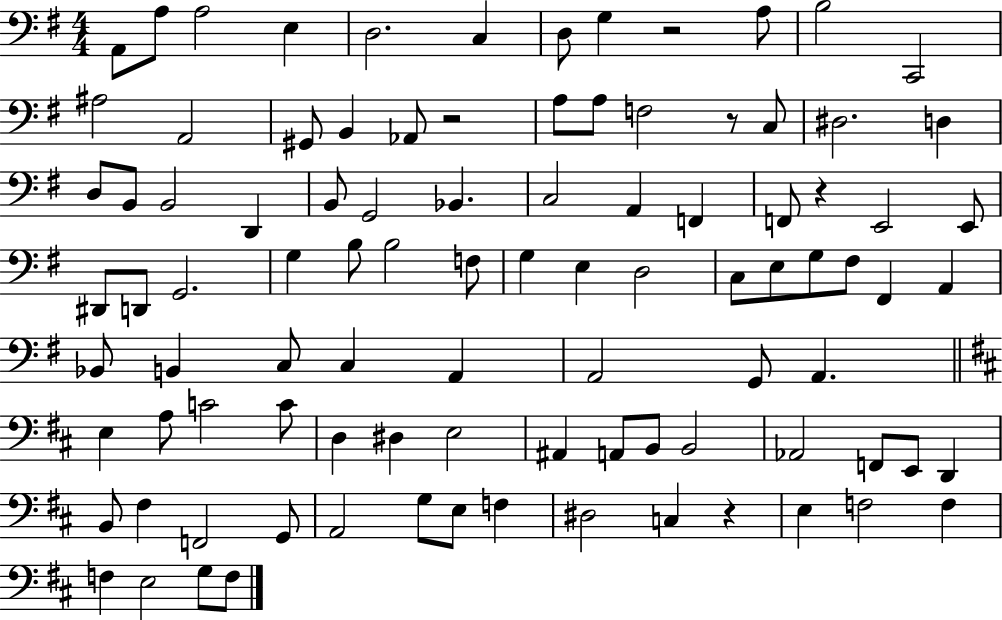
A2/e A3/e A3/h E3/q D3/h. C3/q D3/e G3/q R/h A3/e B3/h C2/h A#3/h A2/h G#2/e B2/q Ab2/e R/h A3/e A3/e F3/h R/e C3/e D#3/h. D3/q D3/e B2/e B2/h D2/q B2/e G2/h Bb2/q. C3/h A2/q F2/q F2/e R/q E2/h E2/e D#2/e D2/e G2/h. G3/q B3/e B3/h F3/e G3/q E3/q D3/h C3/e E3/e G3/e F#3/e F#2/q A2/q Bb2/e B2/q C3/e C3/q A2/q A2/h G2/e A2/q. E3/q A3/e C4/h C4/e D3/q D#3/q E3/h A#2/q A2/e B2/e B2/h Ab2/h F2/e E2/e D2/q B2/e F#3/q F2/h G2/e A2/h G3/e E3/e F3/q D#3/h C3/q R/q E3/q F3/h F3/q F3/q E3/h G3/e F3/e